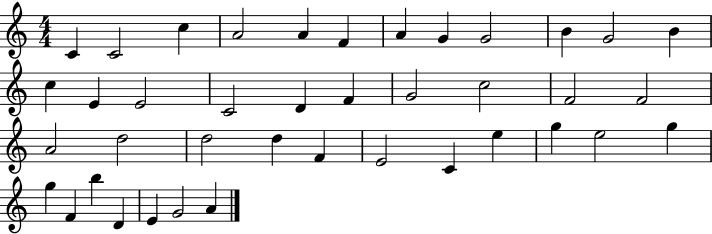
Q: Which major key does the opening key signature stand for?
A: C major